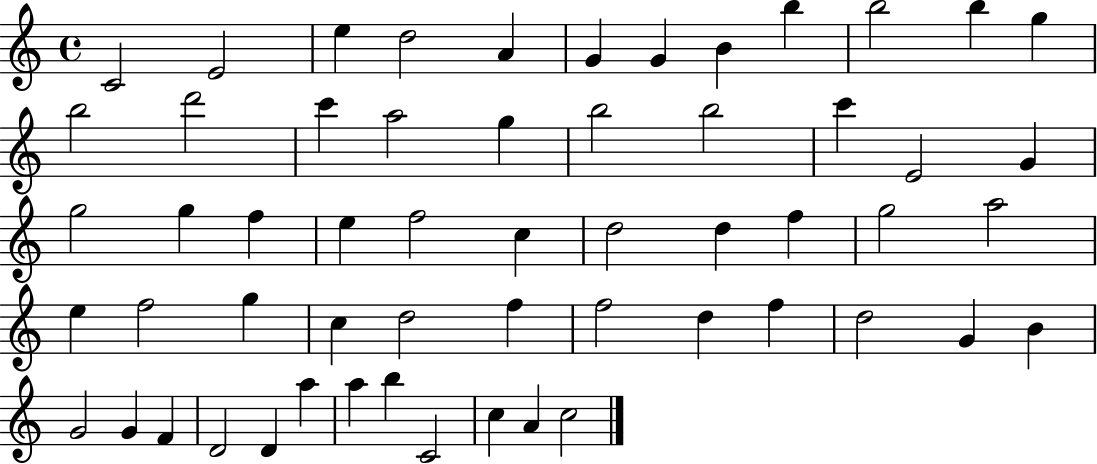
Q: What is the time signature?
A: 4/4